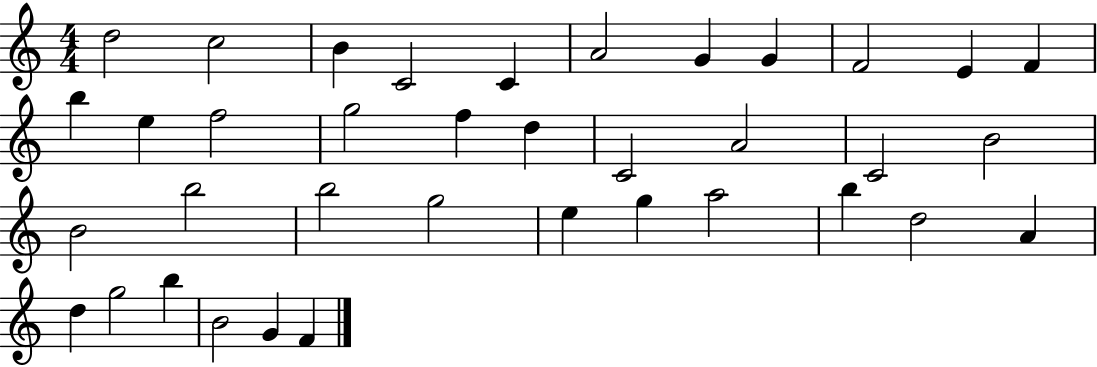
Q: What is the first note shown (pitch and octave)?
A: D5